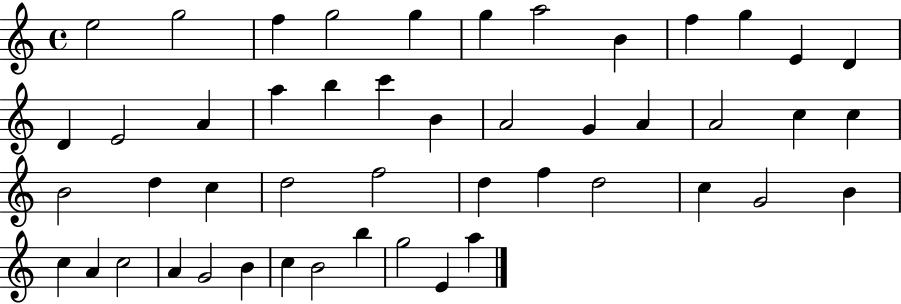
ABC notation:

X:1
T:
M:C
L:1/8
K:C
e4 g4 | f2 g4 g2 | g2 a4 B2 | f2 g2 E2 D2 |
D2 E4 A2 | a2 b2 c'2 B2 | A4 G2 A2 | A4 c2 c2 |
B4 d2 c2 | d4 f4 | d2 f2 d4 | c2 G4 B2 |
c2 A2 c4 | A2 G4 B2 | c2 B4 b2 | g4 E2 a2 |]